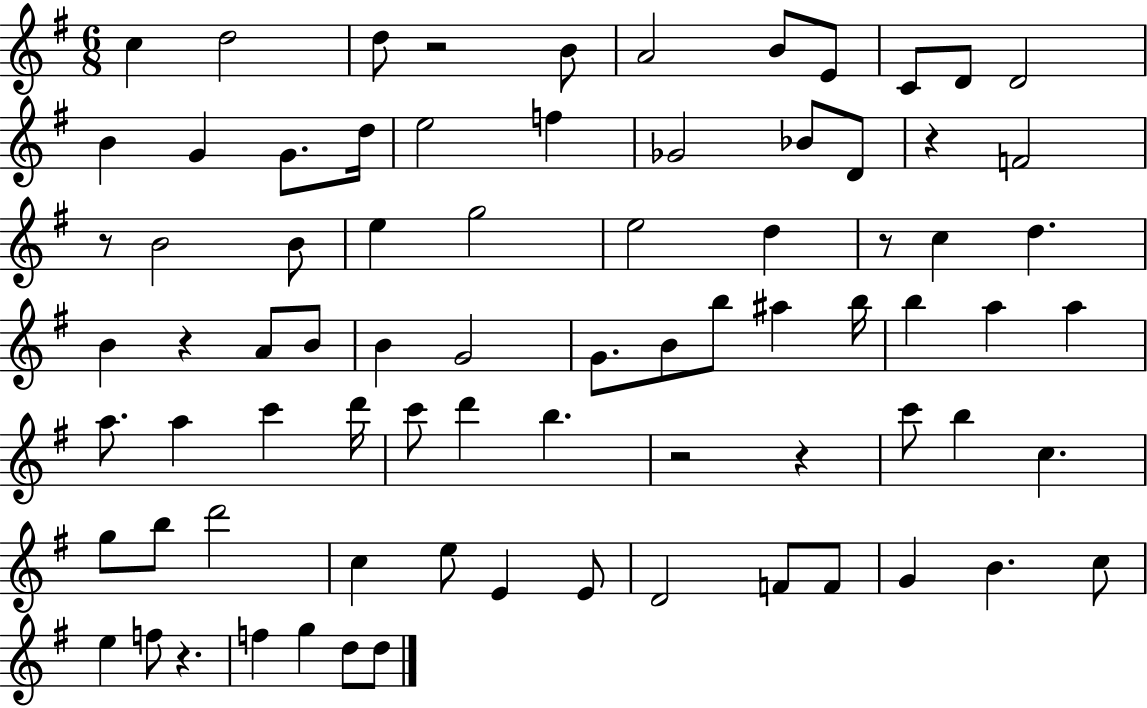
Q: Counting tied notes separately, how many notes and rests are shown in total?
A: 78